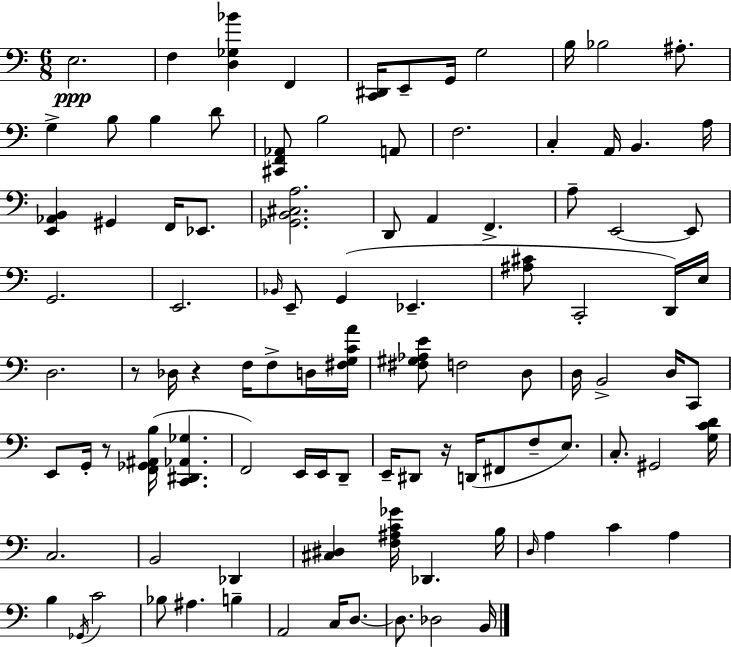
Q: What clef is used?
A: bass